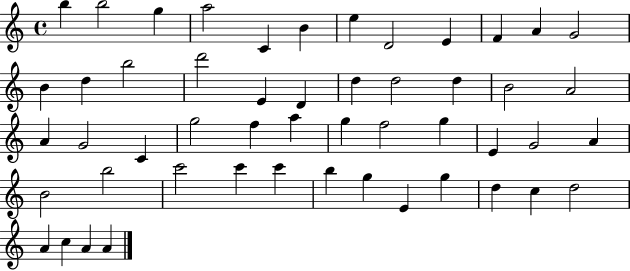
{
  \clef treble
  \time 4/4
  \defaultTimeSignature
  \key c \major
  b''4 b''2 g''4 | a''2 c'4 b'4 | e''4 d'2 e'4 | f'4 a'4 g'2 | \break b'4 d''4 b''2 | d'''2 e'4 d'4 | d''4 d''2 d''4 | b'2 a'2 | \break a'4 g'2 c'4 | g''2 f''4 a''4 | g''4 f''2 g''4 | e'4 g'2 a'4 | \break b'2 b''2 | c'''2 c'''4 c'''4 | b''4 g''4 e'4 g''4 | d''4 c''4 d''2 | \break a'4 c''4 a'4 a'4 | \bar "|."
}